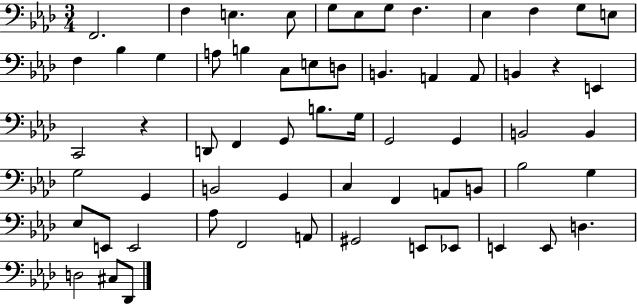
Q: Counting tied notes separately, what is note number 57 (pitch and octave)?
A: D3